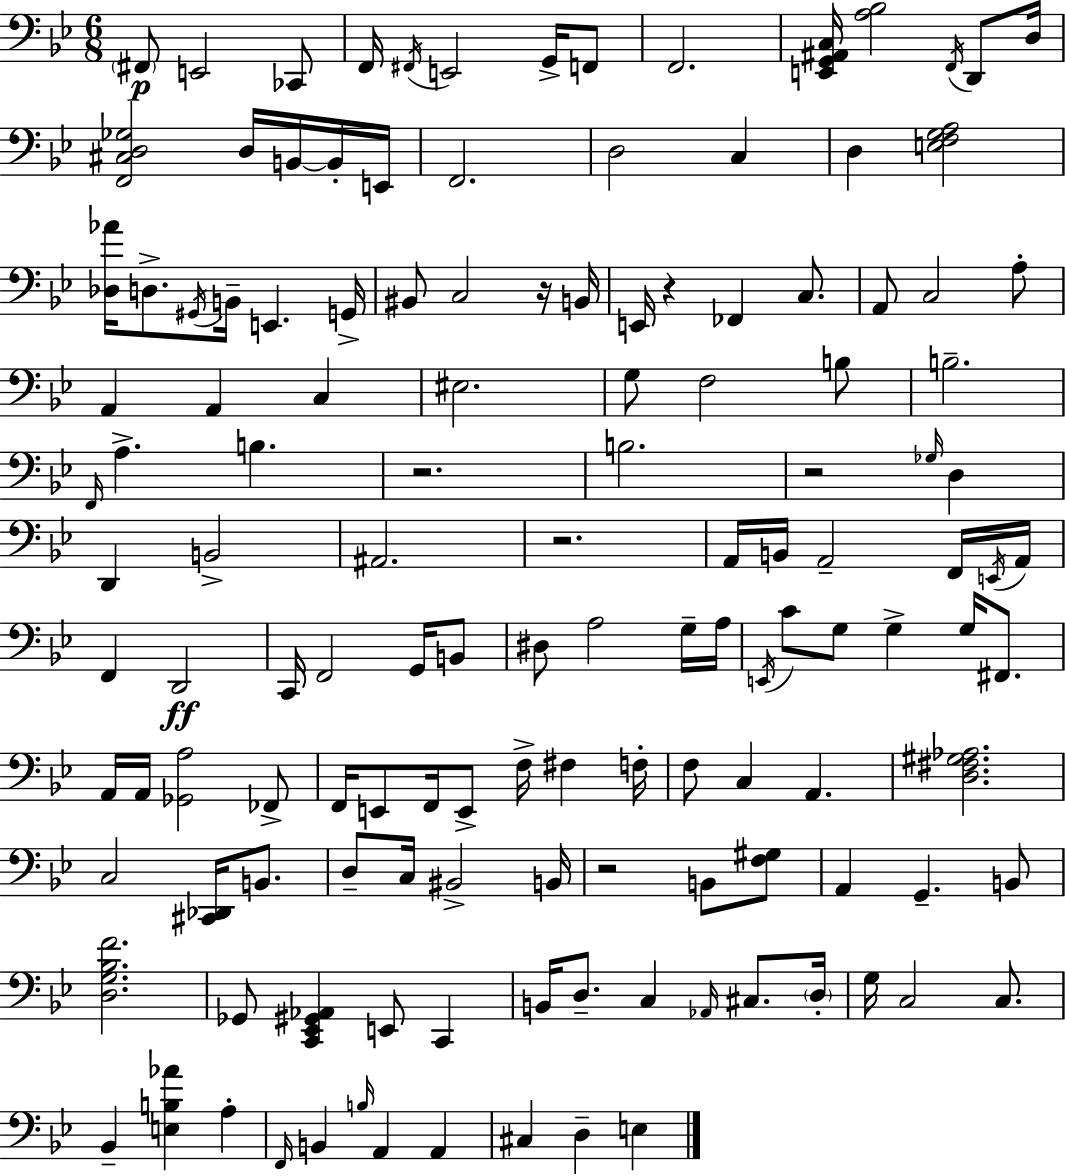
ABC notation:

X:1
T:
M:6/8
L:1/8
K:Bb clef=bass
!p!^F,, =E,,4 _C,, | F,,/2 {/^F,,/2} =E,,4 !accent!G,,/2 =F,, | F,,6 | [=E,,G,,^A,,C,]/2 [=A,B,]4 {/F,,/2} D,, D,/2 |
[F,,^C,D,_G,]4 D,/2 =B,,/2- .=B,,/2 =E,,/2 | F,,6 | D,4 C,2 | D,2 [=E,F,G,A,]4 |
[_D,_A]/2 !accent!=D,3/2 {/^G,,/2} !tenuto!=B,,/2 =E,,3 !accent!=G,,/2 | ^B,, C,4 z/2 =B,,/2 | =E,,/2 z2 _F,,2 C,3/2 | A,, C,4 .A, |
A,,2 A,,2 C,2 | ^E,6 | G, F,4 =B, | !tenuto!=B,6 |
{F,,/2} !accent!A,3 =B,3 | z6 | =B,6 | z4 {_G,/2} D,2 |
D,,2 !accent!=B,,4 | ^A,,6 | z6 | A,,/2 =B,,/2 !tenuto!A,,4 F,,/2 {/=E,,/2} A,,/2 |
F,,2 !ff!D,,4 | C,,/2 F,,4 G,,/2 =B,, | ^D, A,4 !tenuto!G,/2 A,/2 | {/=E,,/2} C G, !accent!G,2 G,/2 ^F,,3/2 |
A,,/2 A,,/2 [_G,,A,]4 !accent!_F,, | F,,/2 =E,, F,,/2 !accent!=E,, !accent!F,/2 ^F,2 .=F,/2 | F, C,2 A,,3 | [D,^F,^G,_A,]6 |
C,4 [^C,,_D,,]/2 =B,,3/2 | !tenuto!D, C,/2 !accent!^B,,4 =B,,/2 | z4 =B,, [F,^G,] | A,,2 !tenuto!G,,3 =B,, |
[D,G,B,F]6 | _G,, [C,,E,,^G,,_A,,]2 =E,, C,,2 | =B,,/2 !tenuto!D,3/2 C,2 {_A,,/2} ^C,3/2 .D,/2 | G,/2 C,4 C,3/2 |
!tenuto!B,,2 [=E,=B,_A]2 .=A,2 | {F,,/2} =B,,2 {=B,/2} A,,2 A,,2 | ^C,2 !tenuto!D,2 =E,2 |]